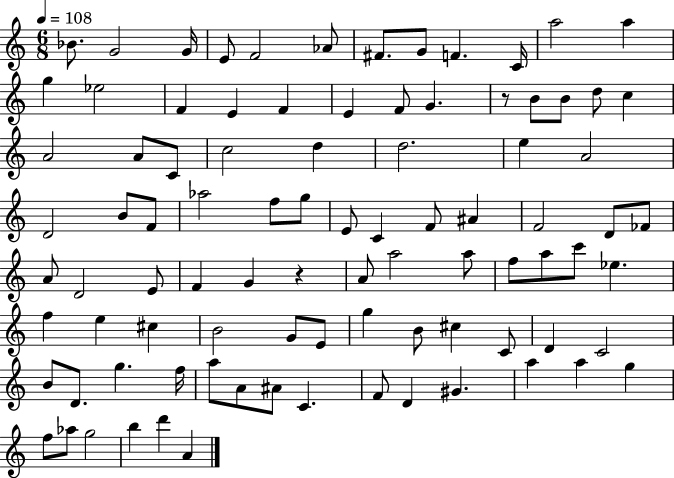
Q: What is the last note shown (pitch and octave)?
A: A4